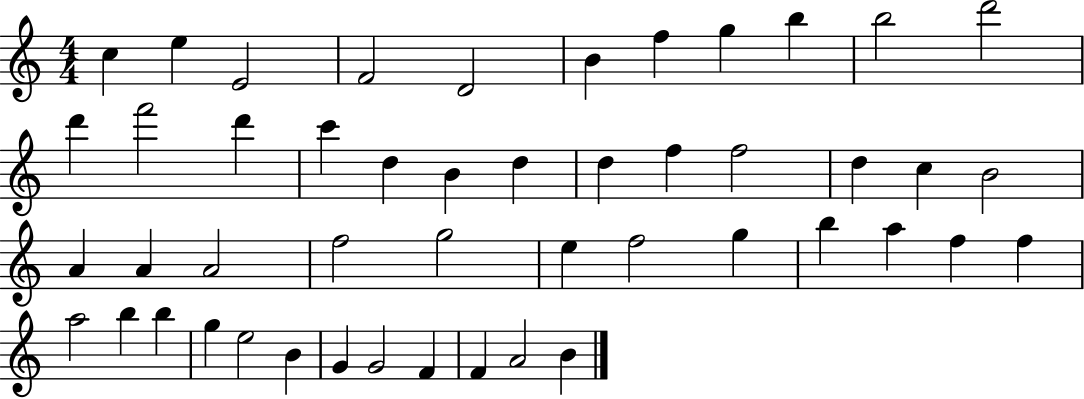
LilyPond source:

{
  \clef treble
  \numericTimeSignature
  \time 4/4
  \key c \major
  c''4 e''4 e'2 | f'2 d'2 | b'4 f''4 g''4 b''4 | b''2 d'''2 | \break d'''4 f'''2 d'''4 | c'''4 d''4 b'4 d''4 | d''4 f''4 f''2 | d''4 c''4 b'2 | \break a'4 a'4 a'2 | f''2 g''2 | e''4 f''2 g''4 | b''4 a''4 f''4 f''4 | \break a''2 b''4 b''4 | g''4 e''2 b'4 | g'4 g'2 f'4 | f'4 a'2 b'4 | \break \bar "|."
}